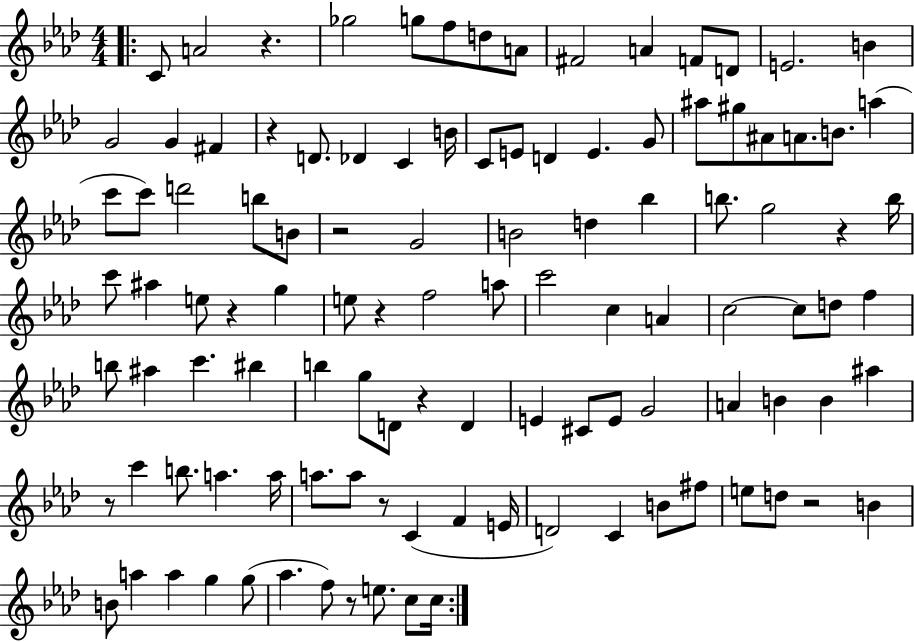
{
  \clef treble
  \numericTimeSignature
  \time 4/4
  \key aes \major
  \repeat volta 2 { \bar ".|:" c'8 a'2 r4. | ges''2 g''8 f''8 d''8 a'8 | fis'2 a'4 f'8 d'8 | e'2. b'4 | \break g'2 g'4 fis'4 | r4 d'8. des'4 c'4 b'16 | c'8 e'8 d'4 e'4. g'8 | ais''8 gis''8 ais'8 a'8. b'8. a''4( | \break c'''8 c'''8) d'''2 b''8 b'8 | r2 g'2 | b'2 d''4 bes''4 | b''8. g''2 r4 b''16 | \break c'''8 ais''4 e''8 r4 g''4 | e''8 r4 f''2 a''8 | c'''2 c''4 a'4 | c''2~ c''8 d''8 f''4 | \break b''8 ais''4 c'''4. bis''4 | b''4 g''8 d'8 r4 d'4 | e'4 cis'8 e'8 g'2 | a'4 b'4 b'4 ais''4 | \break r8 c'''4 b''8. a''4. a''16 | a''8. a''8 r8 c'4( f'4 e'16 | d'2) c'4 b'8 fis''8 | e''8 d''8 r2 b'4 | \break b'8 a''4 a''4 g''4 g''8( | aes''4. f''8) r8 e''8. c''8 c''16 | }
}